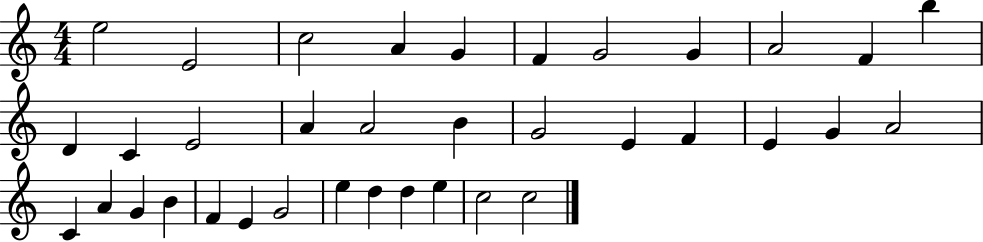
E5/h E4/h C5/h A4/q G4/q F4/q G4/h G4/q A4/h F4/q B5/q D4/q C4/q E4/h A4/q A4/h B4/q G4/h E4/q F4/q E4/q G4/q A4/h C4/q A4/q G4/q B4/q F4/q E4/q G4/h E5/q D5/q D5/q E5/q C5/h C5/h